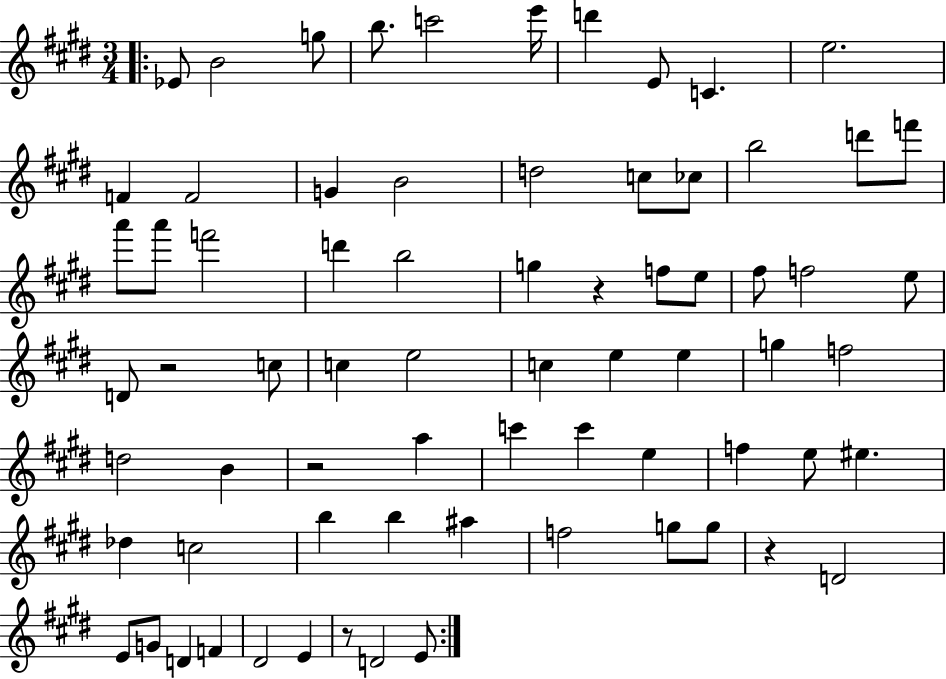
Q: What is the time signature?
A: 3/4